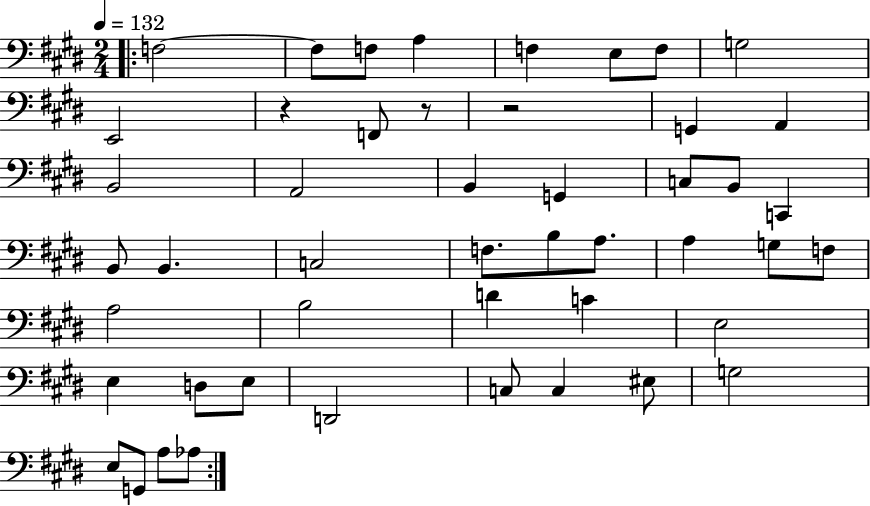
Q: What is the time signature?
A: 2/4